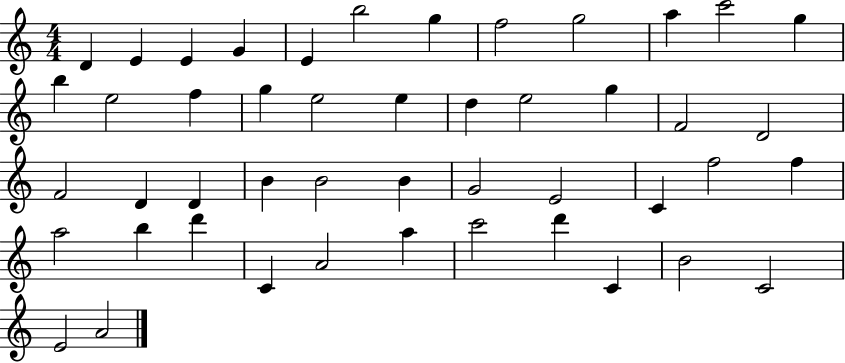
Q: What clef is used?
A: treble